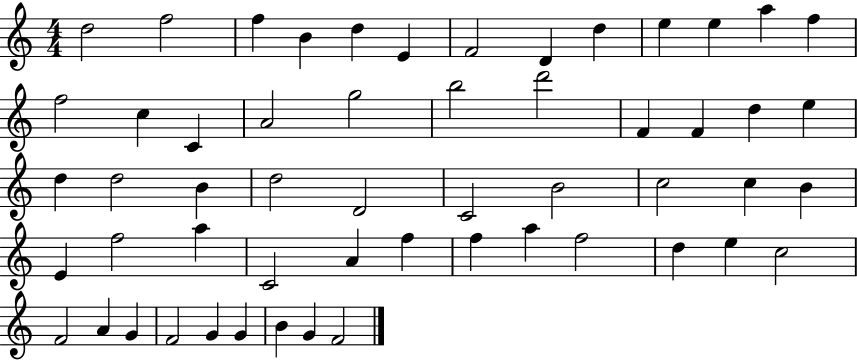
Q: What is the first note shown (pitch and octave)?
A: D5